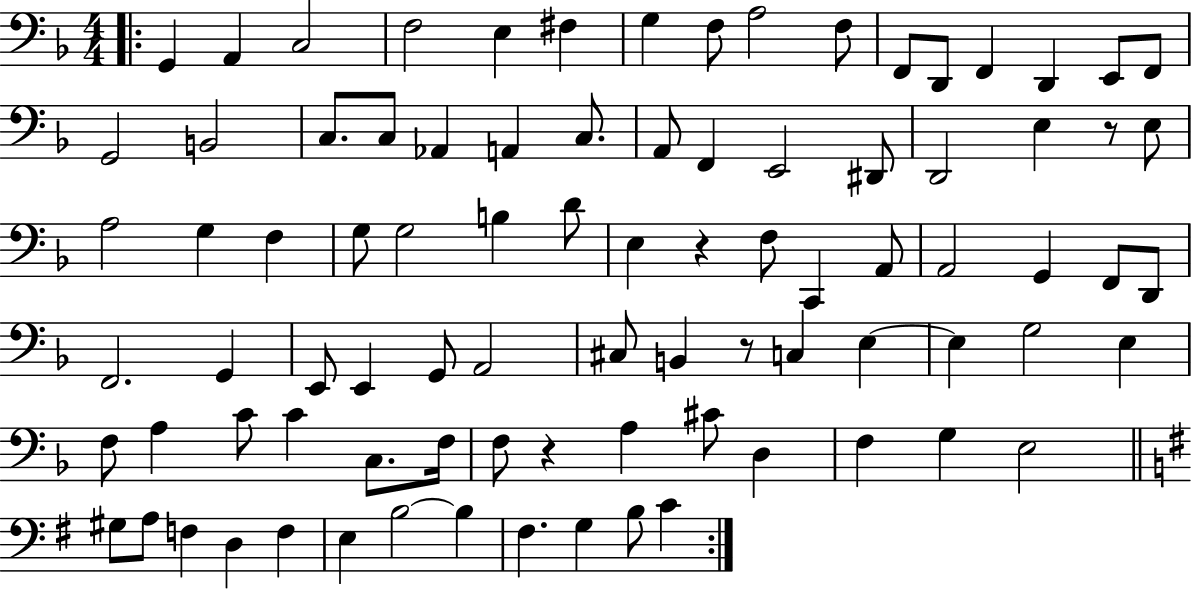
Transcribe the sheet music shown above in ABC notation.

X:1
T:
M:4/4
L:1/8
K:F clef=bass
|: G,,2 A,,2 C,4 | F,4 E,2 ^F,2 | G,2 F, A,4 F, | F,, D,, F,,2 D,,2 E,, F,, |
G,,4 =B,,4 | C,3/2 C, _A,,2 =A,,2 C,3/2 | A,, F,,2 E,,4 ^D,, | D,,4 E,2 z E, |
A,4 G,2 F,2 | G, G,4 =B,2 D | E,2 z2 F, C,,2 A,, | A,,4 G,,2 F,, D,, |
F,,6 G,,2 | E,, E,,2 G,, A,,4 | ^C, =B,,2 z =C,2 E,2- | E,2 G,4 E,2 |
F, A,2 C C2 C,3/2 F,/2 | F, z2 A,2 ^C D,2 | F,2 G,2 E,4 ||
K:G clef=bass
^G, A, =F,2 D,2 =F,2 | E,2 B,4- B,2 | F,3 G,2 B, C2 :|